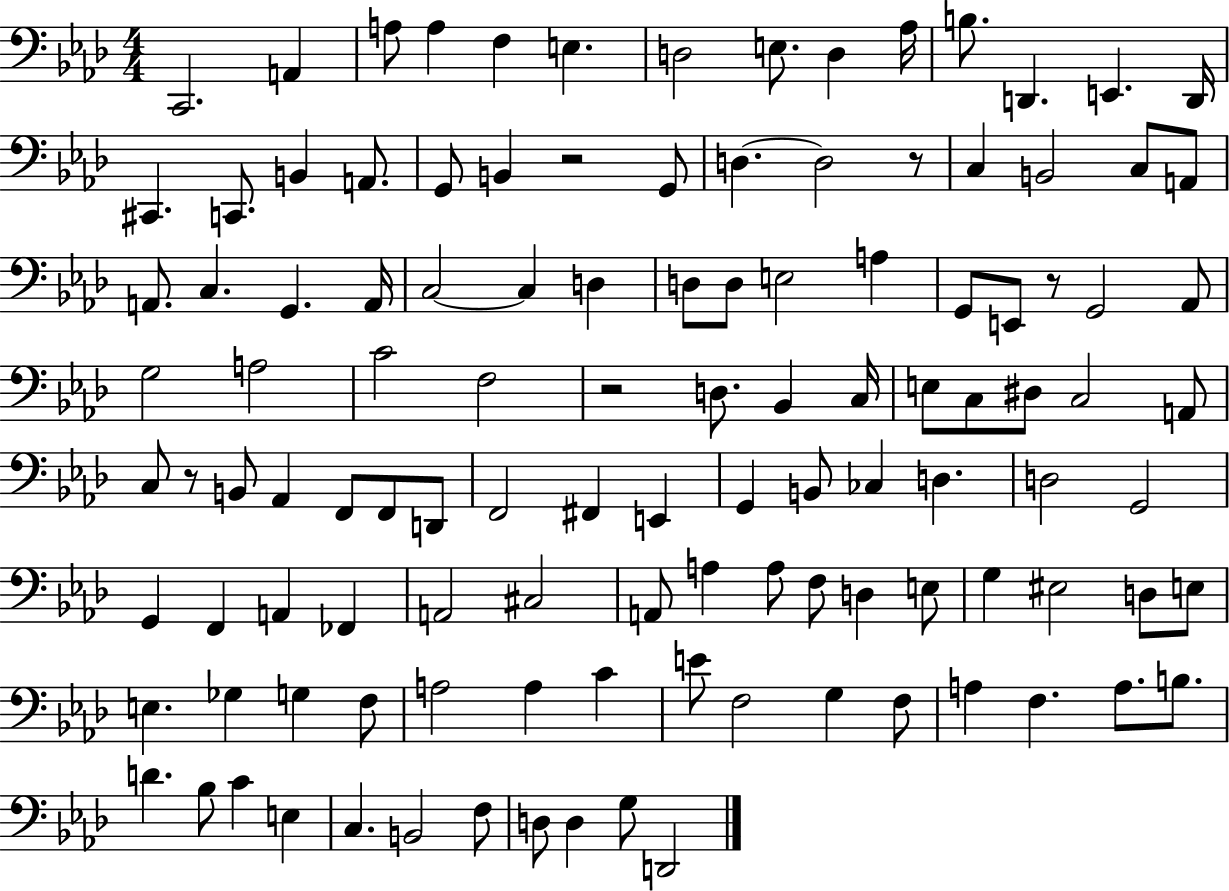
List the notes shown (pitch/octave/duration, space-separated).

C2/h. A2/q A3/e A3/q F3/q E3/q. D3/h E3/e. D3/q Ab3/s B3/e. D2/q. E2/q. D2/s C#2/q. C2/e. B2/q A2/e. G2/e B2/q R/h G2/e D3/q. D3/h R/e C3/q B2/h C3/e A2/e A2/e. C3/q. G2/q. A2/s C3/h C3/q D3/q D3/e D3/e E3/h A3/q G2/e E2/e R/e G2/h Ab2/e G3/h A3/h C4/h F3/h R/h D3/e. Bb2/q C3/s E3/e C3/e D#3/e C3/h A2/e C3/e R/e B2/e Ab2/q F2/e F2/e D2/e F2/h F#2/q E2/q G2/q B2/e Cb3/q D3/q. D3/h G2/h G2/q F2/q A2/q Fb2/q A2/h C#3/h A2/e A3/q A3/e F3/e D3/q E3/e G3/q E#3/h D3/e E3/e E3/q. Gb3/q G3/q F3/e A3/h A3/q C4/q E4/e F3/h G3/q F3/e A3/q F3/q. A3/e. B3/e. D4/q. Bb3/e C4/q E3/q C3/q. B2/h F3/e D3/e D3/q G3/e D2/h